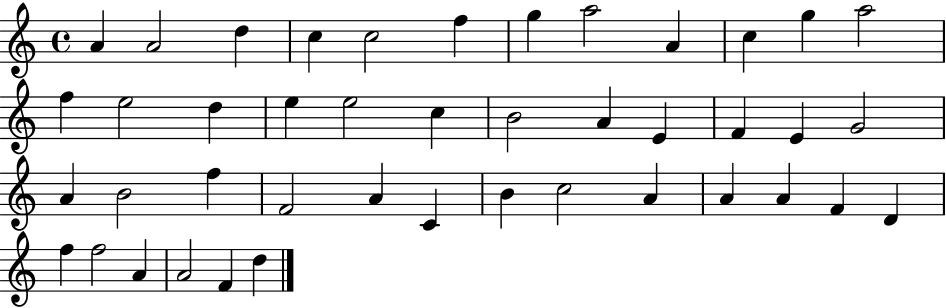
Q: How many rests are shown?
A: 0